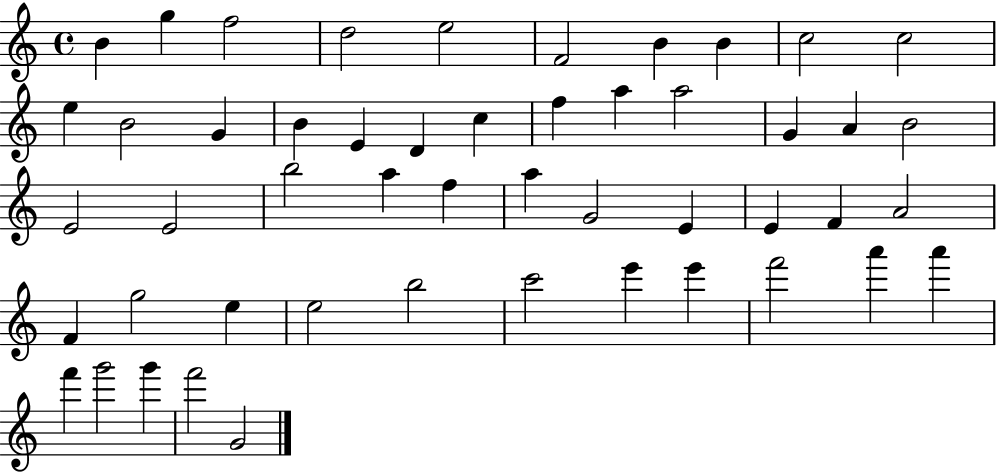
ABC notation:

X:1
T:
M:C
L:1/8
K:C
B2 g2 f4 | d4 e4 | F4 B2 B2 | c4 c4 |
e2 B4 G2 | B2 E2 D2 c2 | f2 a2 a4 | G2 A2 B4 |
E4 E4 | b4 a2 f2 | a2 G4 E2 | E2 F2 A4 |
F2 g4 e2 | e4 b4 | c'4 e'2 e'2 | f'4 a'2 a'2 |
f'2 g'4 g'2 | f'4 G4 |]